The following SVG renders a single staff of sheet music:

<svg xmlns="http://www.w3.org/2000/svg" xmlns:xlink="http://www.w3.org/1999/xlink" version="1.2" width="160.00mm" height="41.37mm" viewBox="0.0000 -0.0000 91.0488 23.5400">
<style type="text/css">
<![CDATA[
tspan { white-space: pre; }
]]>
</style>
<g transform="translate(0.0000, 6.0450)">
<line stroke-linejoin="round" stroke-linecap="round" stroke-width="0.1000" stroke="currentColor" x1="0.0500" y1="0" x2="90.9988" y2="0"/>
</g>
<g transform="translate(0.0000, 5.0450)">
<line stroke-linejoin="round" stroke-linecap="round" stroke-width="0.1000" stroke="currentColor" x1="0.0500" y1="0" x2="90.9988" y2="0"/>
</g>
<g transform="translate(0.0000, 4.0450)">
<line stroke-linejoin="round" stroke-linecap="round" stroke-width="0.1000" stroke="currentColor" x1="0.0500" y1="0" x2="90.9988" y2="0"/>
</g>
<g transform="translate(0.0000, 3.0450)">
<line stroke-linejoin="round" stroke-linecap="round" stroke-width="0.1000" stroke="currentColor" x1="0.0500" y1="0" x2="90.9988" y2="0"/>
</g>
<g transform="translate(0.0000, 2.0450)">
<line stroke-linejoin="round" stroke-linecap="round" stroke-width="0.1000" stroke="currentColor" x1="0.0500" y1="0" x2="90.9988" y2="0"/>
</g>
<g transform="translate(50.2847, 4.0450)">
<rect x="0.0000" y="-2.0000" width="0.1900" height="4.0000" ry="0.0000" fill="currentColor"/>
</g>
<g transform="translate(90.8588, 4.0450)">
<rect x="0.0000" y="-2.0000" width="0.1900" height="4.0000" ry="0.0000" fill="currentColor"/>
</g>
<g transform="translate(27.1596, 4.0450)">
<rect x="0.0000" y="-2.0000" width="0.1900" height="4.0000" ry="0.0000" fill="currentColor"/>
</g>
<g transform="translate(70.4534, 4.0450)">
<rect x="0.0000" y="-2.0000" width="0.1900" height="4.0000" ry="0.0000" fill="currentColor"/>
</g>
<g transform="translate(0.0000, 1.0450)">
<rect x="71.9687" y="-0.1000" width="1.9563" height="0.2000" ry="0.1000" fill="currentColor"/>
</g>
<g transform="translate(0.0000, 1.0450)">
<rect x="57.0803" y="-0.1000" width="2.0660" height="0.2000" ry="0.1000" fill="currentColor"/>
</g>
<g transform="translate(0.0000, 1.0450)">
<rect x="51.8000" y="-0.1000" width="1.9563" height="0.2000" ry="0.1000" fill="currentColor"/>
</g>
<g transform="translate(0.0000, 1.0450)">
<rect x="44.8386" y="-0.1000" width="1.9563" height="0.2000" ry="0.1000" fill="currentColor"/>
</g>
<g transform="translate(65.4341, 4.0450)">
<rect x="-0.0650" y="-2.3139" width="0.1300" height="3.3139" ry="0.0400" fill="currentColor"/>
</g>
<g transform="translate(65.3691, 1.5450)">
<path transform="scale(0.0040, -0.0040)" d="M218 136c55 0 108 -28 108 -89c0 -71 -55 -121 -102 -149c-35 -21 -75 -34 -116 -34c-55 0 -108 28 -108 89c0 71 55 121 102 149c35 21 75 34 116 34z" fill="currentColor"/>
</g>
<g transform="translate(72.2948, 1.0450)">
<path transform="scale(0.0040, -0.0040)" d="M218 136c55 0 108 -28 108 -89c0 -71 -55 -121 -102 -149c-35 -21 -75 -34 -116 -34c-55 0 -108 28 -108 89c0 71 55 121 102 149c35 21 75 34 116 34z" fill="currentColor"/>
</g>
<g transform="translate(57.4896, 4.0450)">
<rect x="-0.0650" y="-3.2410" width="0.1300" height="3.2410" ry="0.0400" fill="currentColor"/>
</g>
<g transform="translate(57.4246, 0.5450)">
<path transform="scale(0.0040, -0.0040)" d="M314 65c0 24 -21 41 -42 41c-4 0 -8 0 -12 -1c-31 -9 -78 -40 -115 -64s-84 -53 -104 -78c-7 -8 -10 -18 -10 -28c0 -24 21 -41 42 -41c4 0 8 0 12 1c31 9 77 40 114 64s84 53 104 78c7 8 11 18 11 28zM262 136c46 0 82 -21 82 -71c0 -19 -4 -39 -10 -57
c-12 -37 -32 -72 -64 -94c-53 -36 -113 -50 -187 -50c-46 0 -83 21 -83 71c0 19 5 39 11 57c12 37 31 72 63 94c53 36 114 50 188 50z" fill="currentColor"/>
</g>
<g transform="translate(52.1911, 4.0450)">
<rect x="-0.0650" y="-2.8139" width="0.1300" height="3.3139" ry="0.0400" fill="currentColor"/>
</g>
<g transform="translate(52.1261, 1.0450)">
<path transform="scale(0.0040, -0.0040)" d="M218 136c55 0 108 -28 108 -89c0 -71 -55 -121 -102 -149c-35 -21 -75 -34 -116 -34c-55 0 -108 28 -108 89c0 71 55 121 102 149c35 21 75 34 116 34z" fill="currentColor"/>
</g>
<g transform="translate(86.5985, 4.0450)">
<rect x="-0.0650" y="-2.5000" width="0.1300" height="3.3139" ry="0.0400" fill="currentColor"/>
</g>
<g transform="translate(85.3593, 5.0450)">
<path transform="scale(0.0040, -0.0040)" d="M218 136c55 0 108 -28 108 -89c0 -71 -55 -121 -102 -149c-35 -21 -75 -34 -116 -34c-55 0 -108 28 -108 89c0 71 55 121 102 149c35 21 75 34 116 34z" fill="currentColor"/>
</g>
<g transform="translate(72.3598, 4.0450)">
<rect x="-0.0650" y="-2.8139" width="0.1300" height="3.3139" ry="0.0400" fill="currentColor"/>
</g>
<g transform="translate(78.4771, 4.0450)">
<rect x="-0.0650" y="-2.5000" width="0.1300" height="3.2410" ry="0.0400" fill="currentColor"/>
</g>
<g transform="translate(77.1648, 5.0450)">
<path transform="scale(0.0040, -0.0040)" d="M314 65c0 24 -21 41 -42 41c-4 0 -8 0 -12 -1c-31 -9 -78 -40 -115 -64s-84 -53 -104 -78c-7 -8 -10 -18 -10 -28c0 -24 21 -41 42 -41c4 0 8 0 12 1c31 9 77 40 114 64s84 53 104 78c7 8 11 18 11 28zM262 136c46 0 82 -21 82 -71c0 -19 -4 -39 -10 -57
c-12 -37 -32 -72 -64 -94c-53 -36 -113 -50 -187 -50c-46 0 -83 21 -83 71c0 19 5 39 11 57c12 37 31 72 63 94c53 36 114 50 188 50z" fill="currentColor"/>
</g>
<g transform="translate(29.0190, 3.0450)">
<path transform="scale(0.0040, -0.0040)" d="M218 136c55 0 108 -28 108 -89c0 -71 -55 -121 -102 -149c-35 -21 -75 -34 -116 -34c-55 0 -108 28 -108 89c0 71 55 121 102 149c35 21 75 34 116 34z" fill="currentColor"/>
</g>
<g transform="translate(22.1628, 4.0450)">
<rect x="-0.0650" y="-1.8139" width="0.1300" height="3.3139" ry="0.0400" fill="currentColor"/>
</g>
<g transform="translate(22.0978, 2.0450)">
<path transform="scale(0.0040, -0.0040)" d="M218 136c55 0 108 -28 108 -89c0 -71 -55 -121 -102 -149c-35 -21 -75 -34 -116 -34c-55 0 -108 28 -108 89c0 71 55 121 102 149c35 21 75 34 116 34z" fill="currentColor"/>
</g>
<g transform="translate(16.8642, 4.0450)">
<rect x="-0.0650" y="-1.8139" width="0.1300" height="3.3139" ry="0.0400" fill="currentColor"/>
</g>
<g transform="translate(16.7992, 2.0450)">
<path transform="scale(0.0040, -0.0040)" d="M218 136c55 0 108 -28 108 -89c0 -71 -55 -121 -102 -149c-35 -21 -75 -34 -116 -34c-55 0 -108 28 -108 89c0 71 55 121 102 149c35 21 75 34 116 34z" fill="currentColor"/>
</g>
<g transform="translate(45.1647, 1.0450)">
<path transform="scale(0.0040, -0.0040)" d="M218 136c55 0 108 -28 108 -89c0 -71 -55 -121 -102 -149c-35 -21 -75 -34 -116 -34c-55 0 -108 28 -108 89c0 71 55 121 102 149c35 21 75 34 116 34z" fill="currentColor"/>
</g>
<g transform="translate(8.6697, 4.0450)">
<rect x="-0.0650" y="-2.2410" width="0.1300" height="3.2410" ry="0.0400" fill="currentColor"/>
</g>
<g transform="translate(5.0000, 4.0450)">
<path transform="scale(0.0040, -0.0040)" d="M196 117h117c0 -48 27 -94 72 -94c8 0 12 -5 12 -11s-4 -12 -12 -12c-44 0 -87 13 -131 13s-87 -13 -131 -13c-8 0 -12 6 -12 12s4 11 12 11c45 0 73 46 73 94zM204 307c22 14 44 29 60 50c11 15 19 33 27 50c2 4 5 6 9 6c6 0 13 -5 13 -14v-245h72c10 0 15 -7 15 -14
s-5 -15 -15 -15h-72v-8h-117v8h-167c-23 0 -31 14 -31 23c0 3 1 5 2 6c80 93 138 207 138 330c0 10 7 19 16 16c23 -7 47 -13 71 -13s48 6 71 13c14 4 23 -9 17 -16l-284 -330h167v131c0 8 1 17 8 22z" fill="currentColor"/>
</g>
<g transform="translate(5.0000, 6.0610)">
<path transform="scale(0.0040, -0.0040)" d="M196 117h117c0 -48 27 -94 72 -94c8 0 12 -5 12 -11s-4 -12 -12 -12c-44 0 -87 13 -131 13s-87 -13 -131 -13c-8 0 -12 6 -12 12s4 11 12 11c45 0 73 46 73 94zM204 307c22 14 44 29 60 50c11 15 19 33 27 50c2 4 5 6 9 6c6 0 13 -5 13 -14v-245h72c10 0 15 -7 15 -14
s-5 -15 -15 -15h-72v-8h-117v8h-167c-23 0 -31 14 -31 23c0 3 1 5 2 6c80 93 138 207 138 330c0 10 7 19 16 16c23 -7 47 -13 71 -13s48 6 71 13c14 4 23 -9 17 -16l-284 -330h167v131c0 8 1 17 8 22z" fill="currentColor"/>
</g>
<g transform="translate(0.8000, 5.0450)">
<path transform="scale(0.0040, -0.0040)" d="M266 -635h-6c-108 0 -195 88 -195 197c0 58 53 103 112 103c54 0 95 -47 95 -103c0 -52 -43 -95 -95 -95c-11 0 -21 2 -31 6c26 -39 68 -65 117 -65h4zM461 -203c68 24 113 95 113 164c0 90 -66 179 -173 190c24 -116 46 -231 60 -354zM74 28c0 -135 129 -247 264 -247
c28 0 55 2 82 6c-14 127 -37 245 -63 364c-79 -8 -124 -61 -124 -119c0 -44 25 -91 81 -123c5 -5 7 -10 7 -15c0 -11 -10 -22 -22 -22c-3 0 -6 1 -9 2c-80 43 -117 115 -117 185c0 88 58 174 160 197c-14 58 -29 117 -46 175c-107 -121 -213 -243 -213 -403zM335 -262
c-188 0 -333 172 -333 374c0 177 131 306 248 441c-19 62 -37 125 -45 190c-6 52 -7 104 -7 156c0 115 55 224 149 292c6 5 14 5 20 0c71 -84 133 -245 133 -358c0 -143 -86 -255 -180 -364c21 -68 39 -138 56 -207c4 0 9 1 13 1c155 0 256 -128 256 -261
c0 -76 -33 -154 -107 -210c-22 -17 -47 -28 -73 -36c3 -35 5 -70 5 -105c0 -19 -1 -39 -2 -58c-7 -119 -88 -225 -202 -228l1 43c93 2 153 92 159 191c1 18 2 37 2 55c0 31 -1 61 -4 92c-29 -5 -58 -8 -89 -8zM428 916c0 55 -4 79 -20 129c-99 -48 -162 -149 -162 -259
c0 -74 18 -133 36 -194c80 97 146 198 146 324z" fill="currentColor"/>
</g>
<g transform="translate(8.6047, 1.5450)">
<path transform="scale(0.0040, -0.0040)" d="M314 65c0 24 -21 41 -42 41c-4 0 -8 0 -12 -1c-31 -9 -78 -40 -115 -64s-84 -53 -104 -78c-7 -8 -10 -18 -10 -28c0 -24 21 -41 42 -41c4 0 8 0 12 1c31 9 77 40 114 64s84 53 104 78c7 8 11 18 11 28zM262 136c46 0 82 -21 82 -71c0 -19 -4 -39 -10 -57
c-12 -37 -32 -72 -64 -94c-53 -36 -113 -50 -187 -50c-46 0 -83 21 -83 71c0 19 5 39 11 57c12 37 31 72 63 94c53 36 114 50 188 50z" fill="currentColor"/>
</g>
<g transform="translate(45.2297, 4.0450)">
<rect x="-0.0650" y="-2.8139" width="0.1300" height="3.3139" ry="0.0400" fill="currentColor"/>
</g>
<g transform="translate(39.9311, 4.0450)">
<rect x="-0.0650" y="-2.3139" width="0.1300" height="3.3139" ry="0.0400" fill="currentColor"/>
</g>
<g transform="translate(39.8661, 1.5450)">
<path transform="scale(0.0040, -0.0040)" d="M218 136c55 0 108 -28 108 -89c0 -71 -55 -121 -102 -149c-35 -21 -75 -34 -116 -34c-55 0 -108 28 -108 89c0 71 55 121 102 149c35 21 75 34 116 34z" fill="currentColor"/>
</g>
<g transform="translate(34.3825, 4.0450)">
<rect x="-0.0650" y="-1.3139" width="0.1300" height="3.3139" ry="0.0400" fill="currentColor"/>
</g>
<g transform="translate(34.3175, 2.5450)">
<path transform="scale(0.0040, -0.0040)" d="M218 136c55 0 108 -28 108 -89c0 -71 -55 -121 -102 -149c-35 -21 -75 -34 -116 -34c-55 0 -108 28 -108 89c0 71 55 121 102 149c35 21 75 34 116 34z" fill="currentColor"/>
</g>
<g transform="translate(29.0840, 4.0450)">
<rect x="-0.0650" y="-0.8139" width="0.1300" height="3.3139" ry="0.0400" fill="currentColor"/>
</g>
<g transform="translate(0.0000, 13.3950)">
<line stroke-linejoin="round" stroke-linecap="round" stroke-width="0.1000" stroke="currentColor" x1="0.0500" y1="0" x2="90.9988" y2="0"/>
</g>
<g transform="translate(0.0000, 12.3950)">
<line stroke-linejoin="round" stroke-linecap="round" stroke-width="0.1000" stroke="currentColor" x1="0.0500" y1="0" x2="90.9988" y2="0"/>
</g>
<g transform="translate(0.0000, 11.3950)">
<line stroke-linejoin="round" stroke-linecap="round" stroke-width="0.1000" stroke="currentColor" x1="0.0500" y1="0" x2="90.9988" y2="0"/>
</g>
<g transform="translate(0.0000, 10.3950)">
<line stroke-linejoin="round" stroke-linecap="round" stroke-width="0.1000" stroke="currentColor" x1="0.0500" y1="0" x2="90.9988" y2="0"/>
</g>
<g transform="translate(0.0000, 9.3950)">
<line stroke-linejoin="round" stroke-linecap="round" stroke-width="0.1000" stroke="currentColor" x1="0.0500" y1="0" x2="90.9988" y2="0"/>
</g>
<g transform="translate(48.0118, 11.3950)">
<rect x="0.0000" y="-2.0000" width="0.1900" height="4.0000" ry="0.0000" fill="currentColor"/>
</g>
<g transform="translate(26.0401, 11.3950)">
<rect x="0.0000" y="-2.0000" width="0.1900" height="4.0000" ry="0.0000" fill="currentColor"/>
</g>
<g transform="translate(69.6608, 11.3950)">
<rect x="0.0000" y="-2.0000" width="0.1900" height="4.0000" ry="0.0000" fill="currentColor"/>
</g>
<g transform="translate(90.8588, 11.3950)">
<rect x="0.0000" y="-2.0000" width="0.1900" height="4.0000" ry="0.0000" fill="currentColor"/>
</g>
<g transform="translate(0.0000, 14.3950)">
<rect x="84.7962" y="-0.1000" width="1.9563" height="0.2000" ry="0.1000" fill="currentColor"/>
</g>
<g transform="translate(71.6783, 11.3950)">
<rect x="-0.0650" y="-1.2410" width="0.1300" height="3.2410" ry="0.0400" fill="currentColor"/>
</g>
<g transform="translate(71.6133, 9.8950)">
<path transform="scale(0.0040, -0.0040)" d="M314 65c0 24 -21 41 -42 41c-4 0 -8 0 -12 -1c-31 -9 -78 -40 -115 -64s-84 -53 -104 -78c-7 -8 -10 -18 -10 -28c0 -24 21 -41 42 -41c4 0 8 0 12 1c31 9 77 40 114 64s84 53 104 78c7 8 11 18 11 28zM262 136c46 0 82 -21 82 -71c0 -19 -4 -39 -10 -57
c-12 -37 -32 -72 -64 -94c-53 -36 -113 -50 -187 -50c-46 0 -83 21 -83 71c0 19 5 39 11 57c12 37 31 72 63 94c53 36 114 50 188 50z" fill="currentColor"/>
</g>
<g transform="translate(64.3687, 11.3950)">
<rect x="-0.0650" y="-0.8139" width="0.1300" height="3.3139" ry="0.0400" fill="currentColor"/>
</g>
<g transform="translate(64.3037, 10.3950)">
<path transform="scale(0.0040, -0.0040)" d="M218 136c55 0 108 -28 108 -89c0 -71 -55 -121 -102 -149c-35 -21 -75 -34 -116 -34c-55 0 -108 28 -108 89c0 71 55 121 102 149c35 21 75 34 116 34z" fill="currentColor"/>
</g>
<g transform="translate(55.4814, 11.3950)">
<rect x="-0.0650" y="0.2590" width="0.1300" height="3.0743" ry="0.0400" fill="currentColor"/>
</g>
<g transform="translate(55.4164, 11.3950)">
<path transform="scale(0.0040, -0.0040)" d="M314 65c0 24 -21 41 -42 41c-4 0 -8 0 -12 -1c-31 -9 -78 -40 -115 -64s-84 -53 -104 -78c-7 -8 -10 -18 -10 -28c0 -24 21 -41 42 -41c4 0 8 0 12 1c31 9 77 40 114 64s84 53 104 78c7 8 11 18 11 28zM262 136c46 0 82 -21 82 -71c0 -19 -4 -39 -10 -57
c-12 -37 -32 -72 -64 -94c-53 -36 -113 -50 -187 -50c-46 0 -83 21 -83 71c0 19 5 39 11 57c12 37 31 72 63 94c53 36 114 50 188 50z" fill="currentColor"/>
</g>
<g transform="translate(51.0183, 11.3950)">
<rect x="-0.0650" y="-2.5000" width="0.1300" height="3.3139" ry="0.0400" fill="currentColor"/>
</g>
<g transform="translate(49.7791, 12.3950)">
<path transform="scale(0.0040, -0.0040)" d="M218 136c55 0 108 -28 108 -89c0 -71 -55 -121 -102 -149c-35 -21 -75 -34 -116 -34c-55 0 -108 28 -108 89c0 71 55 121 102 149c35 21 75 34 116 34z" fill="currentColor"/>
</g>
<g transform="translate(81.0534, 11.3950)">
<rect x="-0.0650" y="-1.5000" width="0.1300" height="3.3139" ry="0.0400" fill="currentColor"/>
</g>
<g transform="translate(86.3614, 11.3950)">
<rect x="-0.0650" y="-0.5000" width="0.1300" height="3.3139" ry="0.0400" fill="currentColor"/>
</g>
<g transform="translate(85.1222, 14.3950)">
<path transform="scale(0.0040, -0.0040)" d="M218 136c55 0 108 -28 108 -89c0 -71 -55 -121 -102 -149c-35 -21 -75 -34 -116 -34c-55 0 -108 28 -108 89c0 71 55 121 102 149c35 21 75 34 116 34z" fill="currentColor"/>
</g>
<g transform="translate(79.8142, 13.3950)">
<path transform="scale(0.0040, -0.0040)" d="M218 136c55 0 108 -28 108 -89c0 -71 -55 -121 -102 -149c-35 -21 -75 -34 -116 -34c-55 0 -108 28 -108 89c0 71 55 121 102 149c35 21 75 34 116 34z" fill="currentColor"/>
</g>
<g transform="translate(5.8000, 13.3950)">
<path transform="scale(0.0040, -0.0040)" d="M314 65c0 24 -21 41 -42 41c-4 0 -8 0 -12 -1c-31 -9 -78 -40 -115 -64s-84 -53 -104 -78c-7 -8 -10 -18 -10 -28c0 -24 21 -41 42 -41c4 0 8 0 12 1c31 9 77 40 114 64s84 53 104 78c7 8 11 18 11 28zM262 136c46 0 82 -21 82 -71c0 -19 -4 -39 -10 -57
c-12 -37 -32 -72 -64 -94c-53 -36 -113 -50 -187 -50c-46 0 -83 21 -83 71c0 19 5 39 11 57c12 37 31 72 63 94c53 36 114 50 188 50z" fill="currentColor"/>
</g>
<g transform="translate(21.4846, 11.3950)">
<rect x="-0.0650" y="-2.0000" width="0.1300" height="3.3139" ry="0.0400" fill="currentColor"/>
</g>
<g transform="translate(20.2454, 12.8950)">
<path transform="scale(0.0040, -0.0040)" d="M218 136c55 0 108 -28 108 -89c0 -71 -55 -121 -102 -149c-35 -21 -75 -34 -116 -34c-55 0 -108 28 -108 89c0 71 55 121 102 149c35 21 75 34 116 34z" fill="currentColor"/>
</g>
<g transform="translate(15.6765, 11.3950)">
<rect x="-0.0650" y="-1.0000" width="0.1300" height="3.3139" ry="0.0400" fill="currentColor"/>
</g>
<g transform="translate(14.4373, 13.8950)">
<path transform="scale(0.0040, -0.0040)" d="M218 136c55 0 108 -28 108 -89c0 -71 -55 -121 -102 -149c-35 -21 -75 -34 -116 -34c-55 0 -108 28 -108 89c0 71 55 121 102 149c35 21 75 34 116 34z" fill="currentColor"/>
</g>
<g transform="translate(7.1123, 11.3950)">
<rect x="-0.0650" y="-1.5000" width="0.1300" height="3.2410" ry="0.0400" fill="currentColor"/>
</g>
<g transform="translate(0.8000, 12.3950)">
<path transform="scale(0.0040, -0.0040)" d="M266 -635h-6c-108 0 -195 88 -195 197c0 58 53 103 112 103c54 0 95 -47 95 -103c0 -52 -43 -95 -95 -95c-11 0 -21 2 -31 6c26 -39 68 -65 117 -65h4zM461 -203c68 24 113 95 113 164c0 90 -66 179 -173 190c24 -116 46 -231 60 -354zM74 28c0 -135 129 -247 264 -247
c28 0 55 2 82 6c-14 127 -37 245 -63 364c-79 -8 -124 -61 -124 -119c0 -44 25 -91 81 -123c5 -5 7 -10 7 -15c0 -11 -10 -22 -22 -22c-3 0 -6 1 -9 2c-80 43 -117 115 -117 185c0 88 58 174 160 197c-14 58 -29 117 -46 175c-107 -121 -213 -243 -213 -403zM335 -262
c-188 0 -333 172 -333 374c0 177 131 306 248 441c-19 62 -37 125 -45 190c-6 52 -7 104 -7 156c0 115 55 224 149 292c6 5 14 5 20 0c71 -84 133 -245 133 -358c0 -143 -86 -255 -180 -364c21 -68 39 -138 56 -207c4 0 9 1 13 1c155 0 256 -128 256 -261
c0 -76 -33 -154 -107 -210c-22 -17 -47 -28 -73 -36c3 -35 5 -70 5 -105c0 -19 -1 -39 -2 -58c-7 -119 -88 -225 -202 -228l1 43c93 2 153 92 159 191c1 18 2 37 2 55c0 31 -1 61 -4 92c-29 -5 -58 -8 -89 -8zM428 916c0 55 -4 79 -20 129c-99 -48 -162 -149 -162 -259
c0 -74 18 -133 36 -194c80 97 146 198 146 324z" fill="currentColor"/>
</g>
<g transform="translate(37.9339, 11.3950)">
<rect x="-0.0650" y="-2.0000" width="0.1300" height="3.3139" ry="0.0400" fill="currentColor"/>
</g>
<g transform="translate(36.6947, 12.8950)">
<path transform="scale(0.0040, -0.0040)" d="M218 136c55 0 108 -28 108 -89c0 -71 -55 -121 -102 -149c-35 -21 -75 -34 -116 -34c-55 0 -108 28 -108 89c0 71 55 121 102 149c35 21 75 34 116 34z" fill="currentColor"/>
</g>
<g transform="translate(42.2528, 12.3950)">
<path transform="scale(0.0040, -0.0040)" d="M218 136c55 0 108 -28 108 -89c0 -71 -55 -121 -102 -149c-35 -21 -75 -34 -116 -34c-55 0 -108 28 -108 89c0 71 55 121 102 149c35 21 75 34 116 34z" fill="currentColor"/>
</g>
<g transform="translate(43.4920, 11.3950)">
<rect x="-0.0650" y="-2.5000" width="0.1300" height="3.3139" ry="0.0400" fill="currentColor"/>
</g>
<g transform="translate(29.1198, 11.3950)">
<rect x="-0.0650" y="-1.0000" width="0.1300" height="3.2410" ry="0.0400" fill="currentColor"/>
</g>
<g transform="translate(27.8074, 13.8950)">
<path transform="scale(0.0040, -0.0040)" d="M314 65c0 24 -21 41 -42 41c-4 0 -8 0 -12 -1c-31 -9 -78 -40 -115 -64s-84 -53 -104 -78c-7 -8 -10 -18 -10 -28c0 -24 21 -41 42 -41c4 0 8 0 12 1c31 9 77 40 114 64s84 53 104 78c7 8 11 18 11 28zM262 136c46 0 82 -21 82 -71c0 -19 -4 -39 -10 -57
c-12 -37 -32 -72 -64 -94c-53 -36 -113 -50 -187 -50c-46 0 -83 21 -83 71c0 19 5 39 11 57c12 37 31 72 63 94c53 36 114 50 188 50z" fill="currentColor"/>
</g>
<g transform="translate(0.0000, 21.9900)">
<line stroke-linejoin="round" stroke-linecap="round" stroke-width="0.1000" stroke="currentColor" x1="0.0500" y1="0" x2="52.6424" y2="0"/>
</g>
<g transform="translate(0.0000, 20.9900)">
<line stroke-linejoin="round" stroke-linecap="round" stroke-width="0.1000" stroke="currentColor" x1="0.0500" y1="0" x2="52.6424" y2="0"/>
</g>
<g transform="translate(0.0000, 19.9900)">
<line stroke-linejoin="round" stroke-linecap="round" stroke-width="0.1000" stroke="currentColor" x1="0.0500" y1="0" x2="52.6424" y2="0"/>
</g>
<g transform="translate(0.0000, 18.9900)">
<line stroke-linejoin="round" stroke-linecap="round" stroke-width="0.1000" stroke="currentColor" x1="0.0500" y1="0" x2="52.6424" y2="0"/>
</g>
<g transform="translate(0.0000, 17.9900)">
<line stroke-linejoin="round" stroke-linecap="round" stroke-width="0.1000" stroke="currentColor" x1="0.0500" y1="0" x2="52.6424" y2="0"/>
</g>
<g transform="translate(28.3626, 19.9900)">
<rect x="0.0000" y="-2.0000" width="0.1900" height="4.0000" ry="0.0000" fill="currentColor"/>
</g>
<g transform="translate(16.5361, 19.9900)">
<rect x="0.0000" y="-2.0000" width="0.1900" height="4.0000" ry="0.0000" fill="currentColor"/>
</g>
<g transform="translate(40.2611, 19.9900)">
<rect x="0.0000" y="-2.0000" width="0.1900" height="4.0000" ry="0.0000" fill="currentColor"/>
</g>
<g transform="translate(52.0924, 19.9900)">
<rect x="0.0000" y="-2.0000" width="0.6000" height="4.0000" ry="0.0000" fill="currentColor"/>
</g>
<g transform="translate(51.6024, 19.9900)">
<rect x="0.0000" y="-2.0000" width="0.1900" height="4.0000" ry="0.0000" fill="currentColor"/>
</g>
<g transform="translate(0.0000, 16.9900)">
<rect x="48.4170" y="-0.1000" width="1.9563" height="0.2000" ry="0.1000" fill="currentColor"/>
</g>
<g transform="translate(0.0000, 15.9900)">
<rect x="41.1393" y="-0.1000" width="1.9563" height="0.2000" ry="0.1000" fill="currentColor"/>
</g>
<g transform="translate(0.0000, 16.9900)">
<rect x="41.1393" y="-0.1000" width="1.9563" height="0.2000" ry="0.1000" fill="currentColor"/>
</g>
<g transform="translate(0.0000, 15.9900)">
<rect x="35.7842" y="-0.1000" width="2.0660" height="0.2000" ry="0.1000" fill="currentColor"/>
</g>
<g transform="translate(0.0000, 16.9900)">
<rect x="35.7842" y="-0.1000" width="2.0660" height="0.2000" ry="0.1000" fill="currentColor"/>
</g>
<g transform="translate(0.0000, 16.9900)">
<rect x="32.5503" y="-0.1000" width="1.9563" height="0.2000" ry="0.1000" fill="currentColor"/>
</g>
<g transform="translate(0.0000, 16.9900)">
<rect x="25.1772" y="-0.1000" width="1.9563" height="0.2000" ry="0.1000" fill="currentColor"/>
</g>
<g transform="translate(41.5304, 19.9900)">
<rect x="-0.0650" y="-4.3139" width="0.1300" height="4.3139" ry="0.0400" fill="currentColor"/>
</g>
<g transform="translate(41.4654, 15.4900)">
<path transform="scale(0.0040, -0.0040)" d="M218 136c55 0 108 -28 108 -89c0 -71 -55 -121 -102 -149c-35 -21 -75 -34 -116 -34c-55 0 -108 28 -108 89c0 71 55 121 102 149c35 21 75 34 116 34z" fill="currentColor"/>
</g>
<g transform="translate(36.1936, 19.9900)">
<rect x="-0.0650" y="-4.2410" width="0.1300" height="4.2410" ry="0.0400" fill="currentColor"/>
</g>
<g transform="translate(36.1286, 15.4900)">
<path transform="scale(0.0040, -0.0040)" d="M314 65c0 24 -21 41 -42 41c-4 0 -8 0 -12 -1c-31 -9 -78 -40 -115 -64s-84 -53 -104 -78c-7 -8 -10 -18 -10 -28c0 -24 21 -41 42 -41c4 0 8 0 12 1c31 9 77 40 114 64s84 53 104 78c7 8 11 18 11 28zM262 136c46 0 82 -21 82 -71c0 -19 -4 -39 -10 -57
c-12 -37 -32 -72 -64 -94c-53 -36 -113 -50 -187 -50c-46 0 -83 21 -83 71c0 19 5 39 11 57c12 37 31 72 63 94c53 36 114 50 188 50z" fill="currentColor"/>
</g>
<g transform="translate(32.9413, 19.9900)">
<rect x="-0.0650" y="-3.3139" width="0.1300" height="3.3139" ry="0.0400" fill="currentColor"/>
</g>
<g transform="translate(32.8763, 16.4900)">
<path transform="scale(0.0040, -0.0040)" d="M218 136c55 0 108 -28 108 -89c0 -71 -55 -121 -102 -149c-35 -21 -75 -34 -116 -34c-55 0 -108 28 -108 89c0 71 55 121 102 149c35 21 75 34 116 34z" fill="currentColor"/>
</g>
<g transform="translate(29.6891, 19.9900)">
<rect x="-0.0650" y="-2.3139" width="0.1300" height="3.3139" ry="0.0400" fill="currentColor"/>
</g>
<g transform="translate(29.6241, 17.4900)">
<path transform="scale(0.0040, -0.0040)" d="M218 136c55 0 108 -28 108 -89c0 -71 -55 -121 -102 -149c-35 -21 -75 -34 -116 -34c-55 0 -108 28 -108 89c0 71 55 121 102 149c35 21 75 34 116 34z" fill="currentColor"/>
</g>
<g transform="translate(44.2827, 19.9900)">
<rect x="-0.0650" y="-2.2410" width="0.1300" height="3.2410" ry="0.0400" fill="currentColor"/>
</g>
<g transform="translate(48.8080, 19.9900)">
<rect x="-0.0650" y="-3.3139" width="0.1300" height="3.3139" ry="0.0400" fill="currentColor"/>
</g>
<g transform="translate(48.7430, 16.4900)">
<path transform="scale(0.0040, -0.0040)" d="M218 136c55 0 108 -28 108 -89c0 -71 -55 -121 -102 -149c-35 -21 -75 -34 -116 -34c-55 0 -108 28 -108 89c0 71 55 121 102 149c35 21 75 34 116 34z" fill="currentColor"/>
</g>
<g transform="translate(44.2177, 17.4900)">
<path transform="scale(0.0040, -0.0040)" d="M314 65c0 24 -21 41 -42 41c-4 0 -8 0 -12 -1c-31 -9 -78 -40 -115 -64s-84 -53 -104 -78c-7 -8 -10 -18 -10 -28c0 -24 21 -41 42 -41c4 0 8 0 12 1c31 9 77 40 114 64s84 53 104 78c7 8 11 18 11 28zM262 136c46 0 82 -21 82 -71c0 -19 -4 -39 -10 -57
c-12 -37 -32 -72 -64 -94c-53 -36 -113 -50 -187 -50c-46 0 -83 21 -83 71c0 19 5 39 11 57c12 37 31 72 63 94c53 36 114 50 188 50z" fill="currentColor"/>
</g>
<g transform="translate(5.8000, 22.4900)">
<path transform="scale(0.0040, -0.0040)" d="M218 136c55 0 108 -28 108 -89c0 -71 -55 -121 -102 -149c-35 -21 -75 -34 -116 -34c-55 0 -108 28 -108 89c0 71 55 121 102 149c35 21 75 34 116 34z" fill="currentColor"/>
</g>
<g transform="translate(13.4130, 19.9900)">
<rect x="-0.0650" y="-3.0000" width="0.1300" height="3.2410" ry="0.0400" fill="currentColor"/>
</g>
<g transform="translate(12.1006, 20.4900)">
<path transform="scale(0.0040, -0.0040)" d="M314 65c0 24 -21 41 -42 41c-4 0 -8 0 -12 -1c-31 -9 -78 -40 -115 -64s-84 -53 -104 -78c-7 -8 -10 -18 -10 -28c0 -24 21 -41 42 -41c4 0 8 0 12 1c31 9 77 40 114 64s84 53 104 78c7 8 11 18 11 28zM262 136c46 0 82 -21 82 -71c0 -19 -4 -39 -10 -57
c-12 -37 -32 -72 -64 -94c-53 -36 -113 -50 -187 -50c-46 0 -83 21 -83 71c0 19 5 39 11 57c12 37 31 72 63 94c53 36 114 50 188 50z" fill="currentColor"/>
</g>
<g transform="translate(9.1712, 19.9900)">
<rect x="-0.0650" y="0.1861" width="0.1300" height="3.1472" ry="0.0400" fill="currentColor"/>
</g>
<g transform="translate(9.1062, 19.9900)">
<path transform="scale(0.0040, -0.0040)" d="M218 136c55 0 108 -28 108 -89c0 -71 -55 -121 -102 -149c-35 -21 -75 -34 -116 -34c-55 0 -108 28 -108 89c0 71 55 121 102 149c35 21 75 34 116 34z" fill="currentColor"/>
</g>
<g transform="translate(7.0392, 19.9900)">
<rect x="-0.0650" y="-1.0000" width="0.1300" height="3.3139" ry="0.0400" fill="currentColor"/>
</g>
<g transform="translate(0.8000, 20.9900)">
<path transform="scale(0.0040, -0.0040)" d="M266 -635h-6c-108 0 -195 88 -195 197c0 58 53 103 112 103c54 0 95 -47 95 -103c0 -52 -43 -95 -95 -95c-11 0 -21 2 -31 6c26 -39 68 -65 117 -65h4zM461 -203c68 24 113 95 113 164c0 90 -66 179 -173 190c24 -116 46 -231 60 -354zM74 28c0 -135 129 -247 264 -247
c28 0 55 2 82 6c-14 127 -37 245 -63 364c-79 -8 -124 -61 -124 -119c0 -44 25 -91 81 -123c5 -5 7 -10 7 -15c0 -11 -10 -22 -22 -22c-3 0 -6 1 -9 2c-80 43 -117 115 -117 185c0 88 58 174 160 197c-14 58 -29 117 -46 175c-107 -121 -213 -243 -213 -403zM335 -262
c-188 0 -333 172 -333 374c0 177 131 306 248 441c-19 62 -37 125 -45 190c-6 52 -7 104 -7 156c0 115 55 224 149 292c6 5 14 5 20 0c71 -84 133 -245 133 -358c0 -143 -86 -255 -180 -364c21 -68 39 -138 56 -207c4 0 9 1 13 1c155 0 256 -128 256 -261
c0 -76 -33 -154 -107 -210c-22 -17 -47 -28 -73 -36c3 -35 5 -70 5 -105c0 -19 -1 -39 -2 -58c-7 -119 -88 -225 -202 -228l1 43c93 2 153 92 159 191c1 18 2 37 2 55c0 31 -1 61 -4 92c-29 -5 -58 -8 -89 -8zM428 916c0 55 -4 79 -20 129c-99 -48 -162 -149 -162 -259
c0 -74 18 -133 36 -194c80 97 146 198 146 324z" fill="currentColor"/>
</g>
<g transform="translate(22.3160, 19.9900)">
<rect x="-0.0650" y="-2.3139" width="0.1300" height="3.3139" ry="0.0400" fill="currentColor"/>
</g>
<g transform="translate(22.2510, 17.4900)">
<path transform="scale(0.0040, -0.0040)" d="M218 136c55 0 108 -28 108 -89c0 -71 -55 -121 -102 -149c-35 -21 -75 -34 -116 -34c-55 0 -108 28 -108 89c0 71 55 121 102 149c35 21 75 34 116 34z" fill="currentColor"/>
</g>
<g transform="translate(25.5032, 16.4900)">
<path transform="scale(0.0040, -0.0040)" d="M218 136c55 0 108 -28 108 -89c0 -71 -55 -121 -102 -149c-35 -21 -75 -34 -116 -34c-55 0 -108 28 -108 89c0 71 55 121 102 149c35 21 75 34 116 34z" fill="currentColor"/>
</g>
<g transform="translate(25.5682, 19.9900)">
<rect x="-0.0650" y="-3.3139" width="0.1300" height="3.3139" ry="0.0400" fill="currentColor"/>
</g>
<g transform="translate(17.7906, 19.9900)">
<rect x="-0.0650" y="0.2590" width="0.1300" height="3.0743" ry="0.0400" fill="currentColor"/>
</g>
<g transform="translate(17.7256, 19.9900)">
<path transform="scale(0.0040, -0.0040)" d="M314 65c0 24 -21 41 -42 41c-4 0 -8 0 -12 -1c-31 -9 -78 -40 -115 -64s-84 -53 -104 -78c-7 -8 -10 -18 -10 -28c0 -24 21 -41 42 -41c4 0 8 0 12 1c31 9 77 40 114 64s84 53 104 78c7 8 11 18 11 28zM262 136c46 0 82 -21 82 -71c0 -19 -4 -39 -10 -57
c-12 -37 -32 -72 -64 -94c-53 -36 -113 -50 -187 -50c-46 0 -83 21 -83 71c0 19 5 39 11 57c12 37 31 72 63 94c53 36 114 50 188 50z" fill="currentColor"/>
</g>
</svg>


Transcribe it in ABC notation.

X:1
T:
M:4/4
L:1/8
K:C
g4 f2 f2 | d2 e2 g2 a2 | a2 b4 g2 | a2 G4 G2 |
E4 D2 F2 | D4 F2 G2 | G2 B4 d2 | e4 E2 C2 |
D2 B2 A4 | B4 g2 b2 | g2 b2 d'4 | d'2 g4 b2 |]